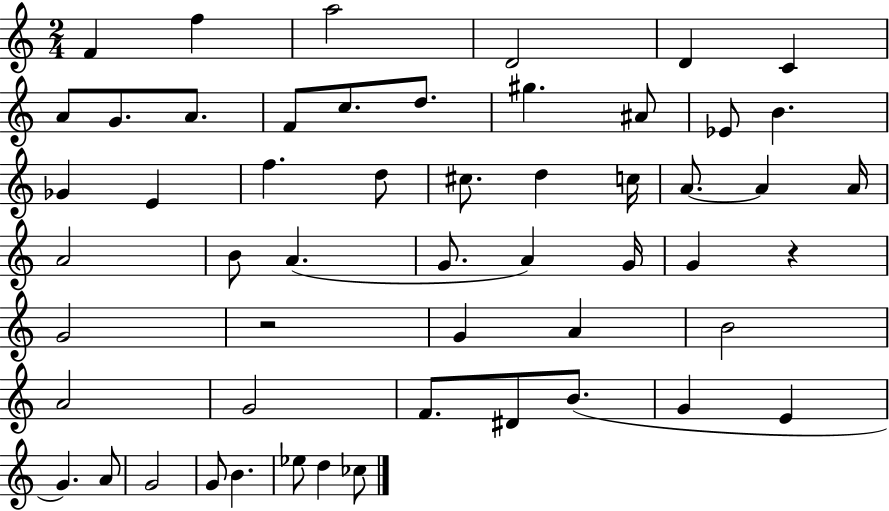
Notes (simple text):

F4/q F5/q A5/h D4/h D4/q C4/q A4/e G4/e. A4/e. F4/e C5/e. D5/e. G#5/q. A#4/e Eb4/e B4/q. Gb4/q E4/q F5/q. D5/e C#5/e. D5/q C5/s A4/e. A4/q A4/s A4/h B4/e A4/q. G4/e. A4/q G4/s G4/q R/q G4/h R/h G4/q A4/q B4/h A4/h G4/h F4/e. D#4/e B4/e. G4/q E4/q G4/q. A4/e G4/h G4/e B4/q. Eb5/e D5/q Cb5/e